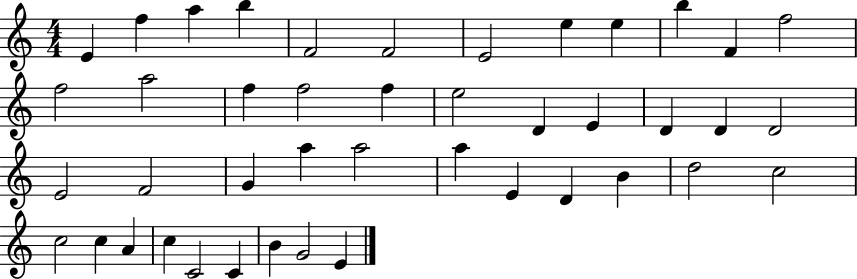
E4/q F5/q A5/q B5/q F4/h F4/h E4/h E5/q E5/q B5/q F4/q F5/h F5/h A5/h F5/q F5/h F5/q E5/h D4/q E4/q D4/q D4/q D4/h E4/h F4/h G4/q A5/q A5/h A5/q E4/q D4/q B4/q D5/h C5/h C5/h C5/q A4/q C5/q C4/h C4/q B4/q G4/h E4/q